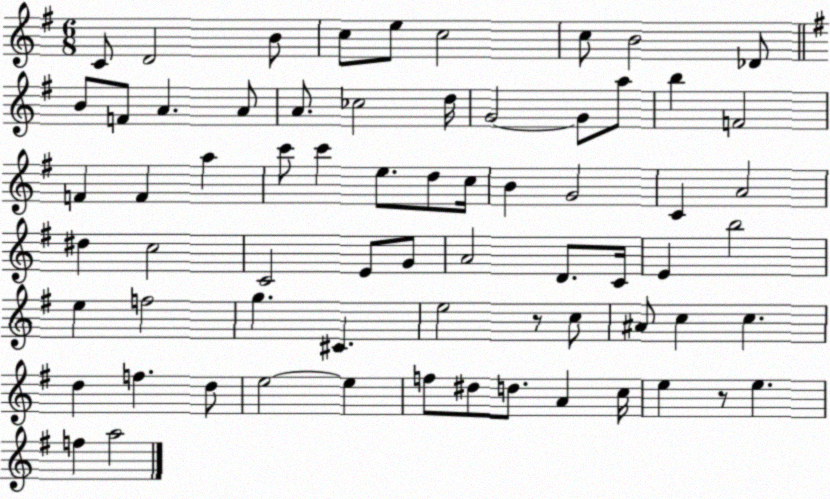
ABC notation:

X:1
T:
M:6/8
L:1/8
K:G
C D4 B | c e c4 | c B4 _D ||
K:G
B =F A3 A | A3/2 _c4 d/2 | G4- G a | b2 =F4 |
=F2 =F2 a2 | c' c'2 e3/2 d c/2 | B2 G4 | C2 A4 |
^d2 c4 | C4 E G | A4 D3/2 C/2 | E2 b4 |
e2 =f4 | g3 ^C3 | e4 z c | ^A c2 c3 |
d2 =f3 d | e4- e2 | =f ^d =d3/2 A2 c/2 | e2 z e3 |
=f2 a4 |]